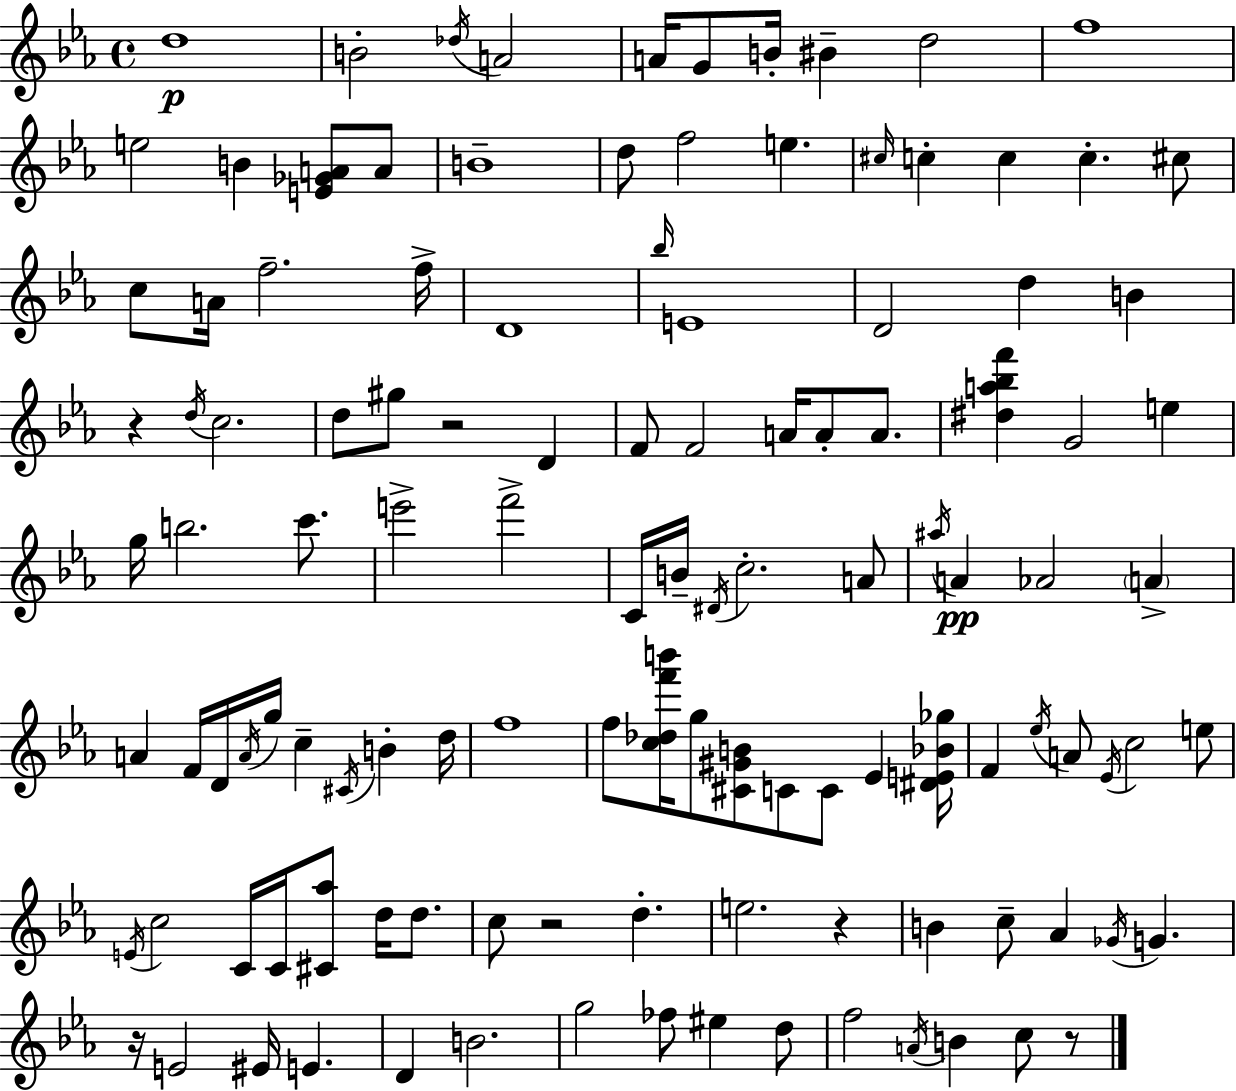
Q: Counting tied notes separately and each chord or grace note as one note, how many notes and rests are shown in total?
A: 118